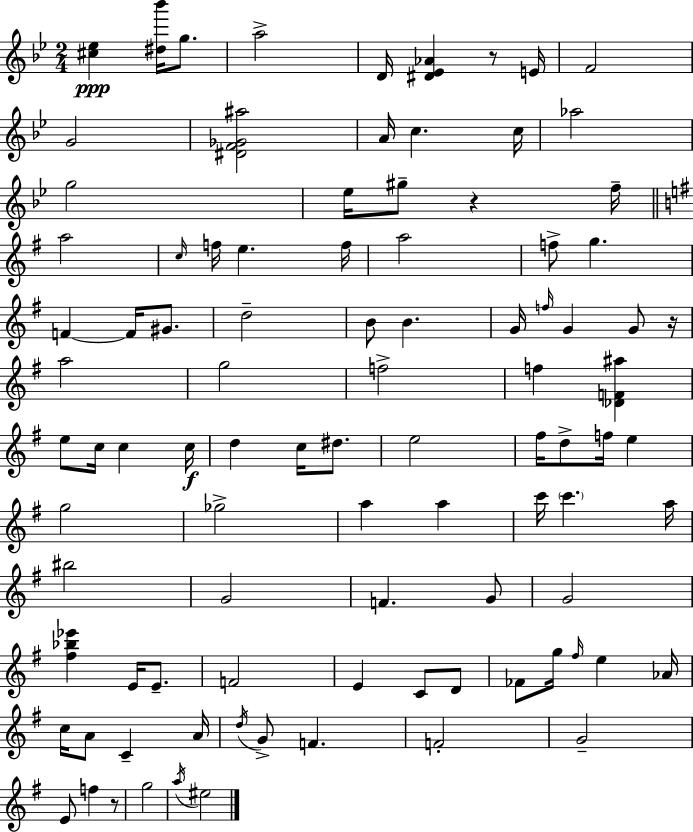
X:1
T:
M:2/4
L:1/8
K:Bb
!ppp![^ce]2 [^db']/2 g3/2 | !accent!a4 | D/2 [^DE_A]2 z =E/2 | F4 |
G4 | [^DF_G^a]4 | A/2 c3 c/2 | _a4 |
g4 | e/2 !tenuto!^g z2 !tenuto!f/2 ||
K:Em
a4 | {c/2} =f/2 e3 =f/2 | a4 | !accent!=f g3 |
=F2- =F/2 ^G3/2 | !tenuto!d4 | B B3 | G/2 {=f/2} G2 G z/2 |
a4 | g4 | !accent!=f4 | =f2 [_D=F^a]2 |
e c/2 c2 !f!c/2 | d2 c/2 ^d3/2 | e4 | f/2 !accent!d =f/2 e2 |
g4 | !accent!_g4 | a2 a2 | c'/2 c'3 a/2 |
^b4 | G4 | =F3 G | G4 |
[f_b_e']2 =E/2 !tenuto!=E3/2 | =F4 | E2 C D | _F g/2 {^f/2} e2 _A/2 |
c/2 A !tenuto!C2 A/2 | {/d/2} !accent!G =F3 | .=F4 | !tenuto!G4 |
E =f2 z | g4 | {/a/2} ^e4 |]